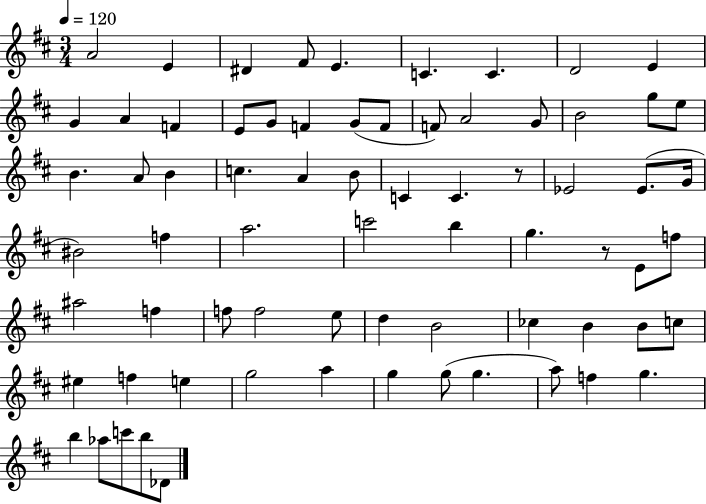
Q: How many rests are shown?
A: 2